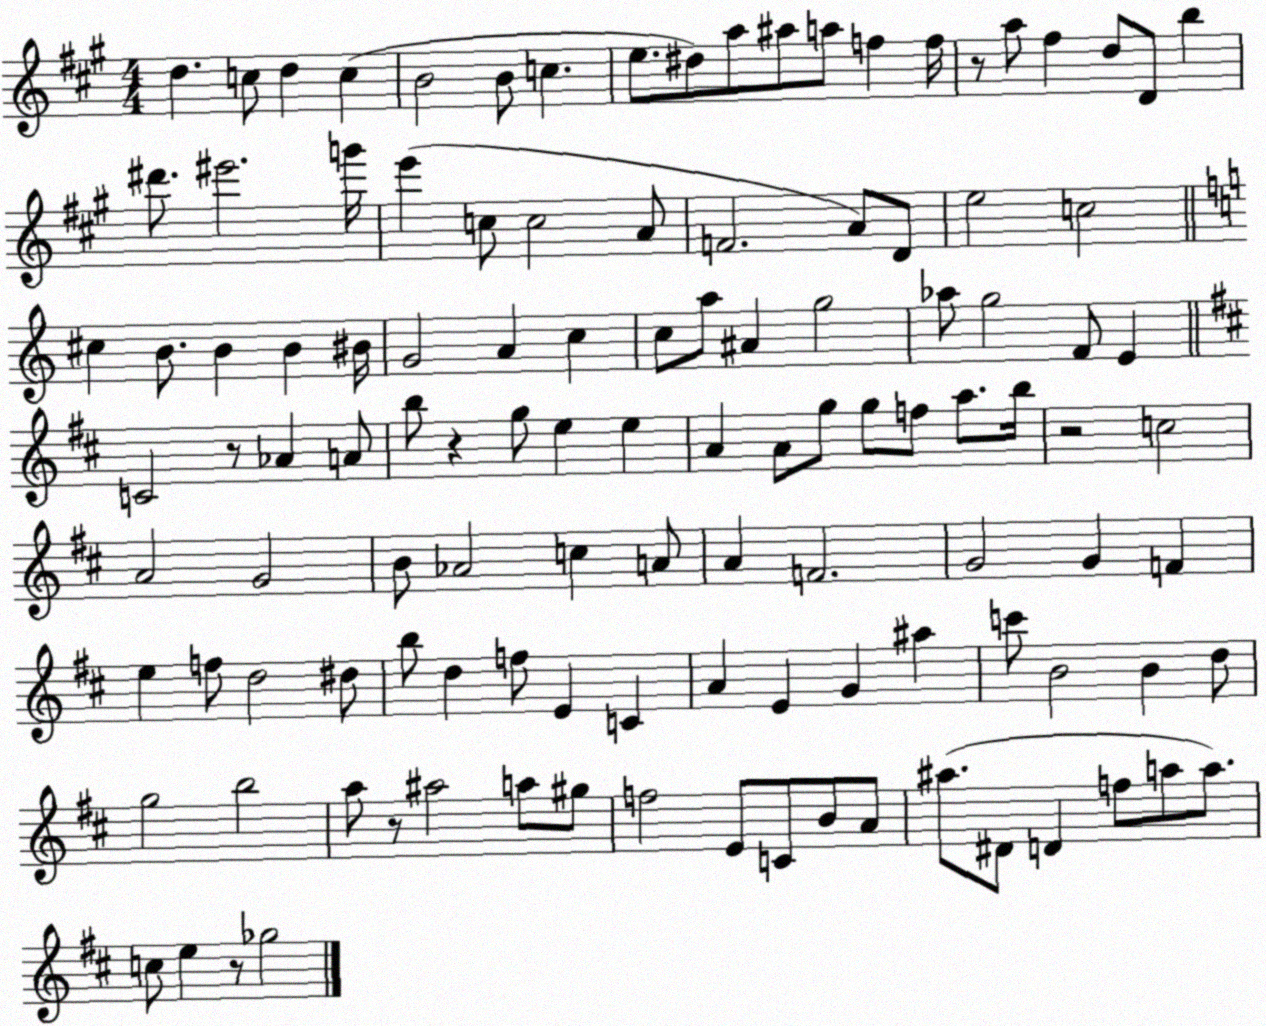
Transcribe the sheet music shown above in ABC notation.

X:1
T:
M:4/4
L:1/8
K:A
d3 =c d2 (=c2 | B4 B =c3 | e3/2 ^d) a ^a =a =f2 =f/2 | z a f2 d D b2 |
^d'3/2 ^e'6 =g'/2 | (e'2 =c =c4 A | =F6 A) D | e4 =c4 ||
K:C
^c2 B3/2 B2 B2 ^B/2 | G4 A2 c2 | c a ^A2 g4 | _a g4 F E2 ||
K:Bm
=C4 z _A2 =A | b z2 g e2 e2 | A2 A g g =f a3/2 b/2 | z4 =c4 |
A4 G4 | B _A4 =c2 =A | A2 =F6 | G4 G2 =F2 |
e2 =f d4 ^d | b d2 =f E2 =C2 | A2 E2 G2 ^a2 | =c' B4 B2 d |
g4 b4 | a z ^a4 =a ^g | =f4 E =C B A | (^a3/2 ^D =D2 =f =a =a3/2) |
=c e2 z _g4 |]